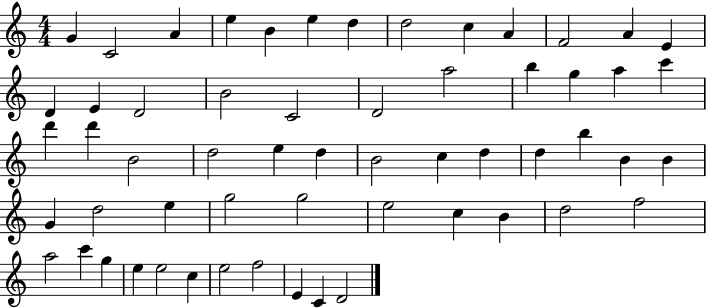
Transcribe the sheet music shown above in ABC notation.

X:1
T:
M:4/4
L:1/8
K:C
G2 C4 A2 | e2 B2 e2 d2 | d4 c2 A2 | F4 A2 E2 |
D2 E2 D4 | B4 C4 | D4 a4 | b2 g2 a2 c'2 |
d'2 d'2 B4 | d4 e2 d2 | B4 c2 d2 | d2 b2 B2 B2 |
G2 d4 e2 | g4 g4 | e4 c2 B2 | d4 f4 |
a4 c'2 g2 | e2 e4 c2 | e4 f4 | E2 C2 D4 |]